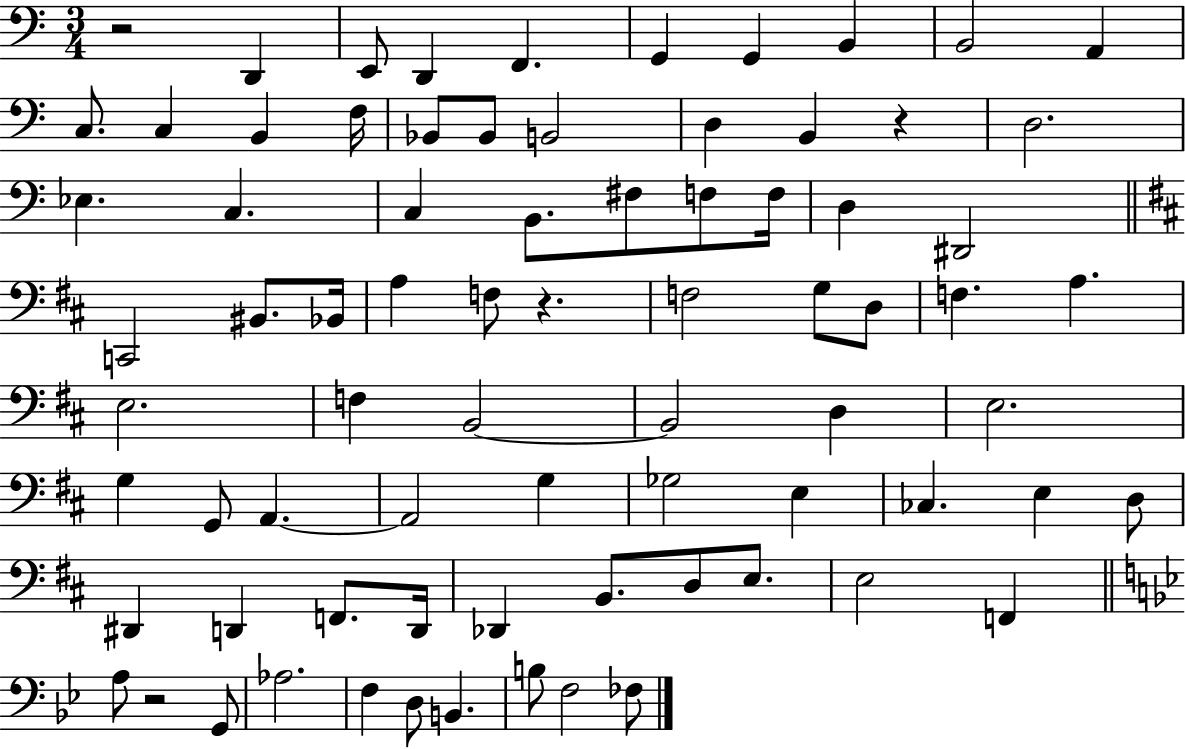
{
  \clef bass
  \numericTimeSignature
  \time 3/4
  \key c \major
  r2 d,4 | e,8 d,4 f,4. | g,4 g,4 b,4 | b,2 a,4 | \break c8. c4 b,4 f16 | bes,8 bes,8 b,2 | d4 b,4 r4 | d2. | \break ees4. c4. | c4 b,8. fis8 f8 f16 | d4 dis,2 | \bar "||" \break \key d \major c,2 bis,8. bes,16 | a4 f8 r4. | f2 g8 d8 | f4. a4. | \break e2. | f4 b,2~ | b,2 d4 | e2. | \break g4 g,8 a,4.~ | a,2 g4 | ges2 e4 | ces4. e4 d8 | \break dis,4 d,4 f,8. d,16 | des,4 b,8. d8 e8. | e2 f,4 | \bar "||" \break \key bes \major a8 r2 g,8 | aes2. | f4 d8 b,4. | b8 f2 fes8 | \break \bar "|."
}